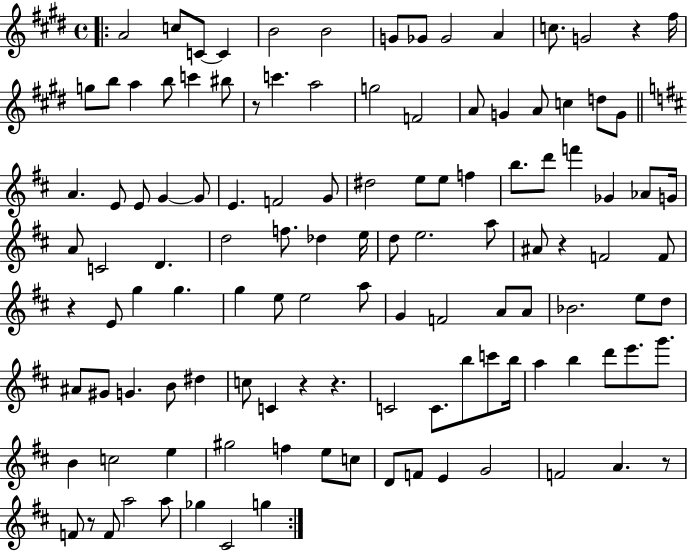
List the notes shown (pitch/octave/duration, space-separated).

A4/h C5/e C4/e C4/q B4/h B4/h G4/e Gb4/e Gb4/h A4/q C5/e. G4/h R/q F#5/s G5/e B5/e A5/q B5/e C6/q B#5/e R/e C6/q. A5/h G5/h F4/h A4/e G4/q A4/e C5/q D5/e G4/e A4/q. E4/e E4/e G4/q G4/e E4/q. F4/h G4/e D#5/h E5/e E5/e F5/q B5/e. D6/e F6/q Gb4/q Ab4/e G4/s A4/e C4/h D4/q. D5/h F5/e. Db5/q E5/s D5/e E5/h. A5/e A#4/e R/q F4/h F4/e R/q E4/e G5/q G5/q. G5/q E5/e E5/h A5/e G4/q F4/h A4/e A4/e Bb4/h. E5/e D5/e A#4/e G#4/e G4/q. B4/e D#5/q C5/e C4/q R/q R/q. C4/h C4/e. B5/e C6/e B5/s A5/q B5/q D6/e E6/e. G6/e. B4/q C5/h E5/q G#5/h F5/q E5/e C5/e D4/e F4/e E4/q G4/h F4/h A4/q. R/e F4/e R/e F4/e A5/h A5/e Gb5/q C#4/h G5/q